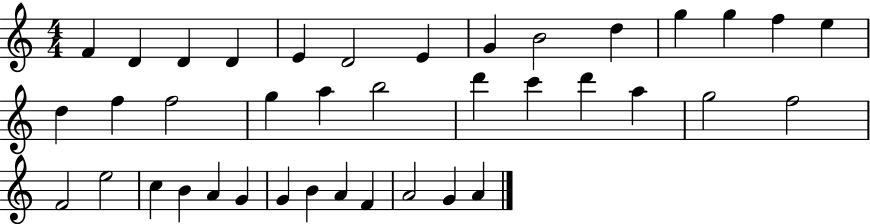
F4/q D4/q D4/q D4/q E4/q D4/h E4/q G4/q B4/h D5/q G5/q G5/q F5/q E5/q D5/q F5/q F5/h G5/q A5/q B5/h D6/q C6/q D6/q A5/q G5/h F5/h F4/h E5/h C5/q B4/q A4/q G4/q G4/q B4/q A4/q F4/q A4/h G4/q A4/q